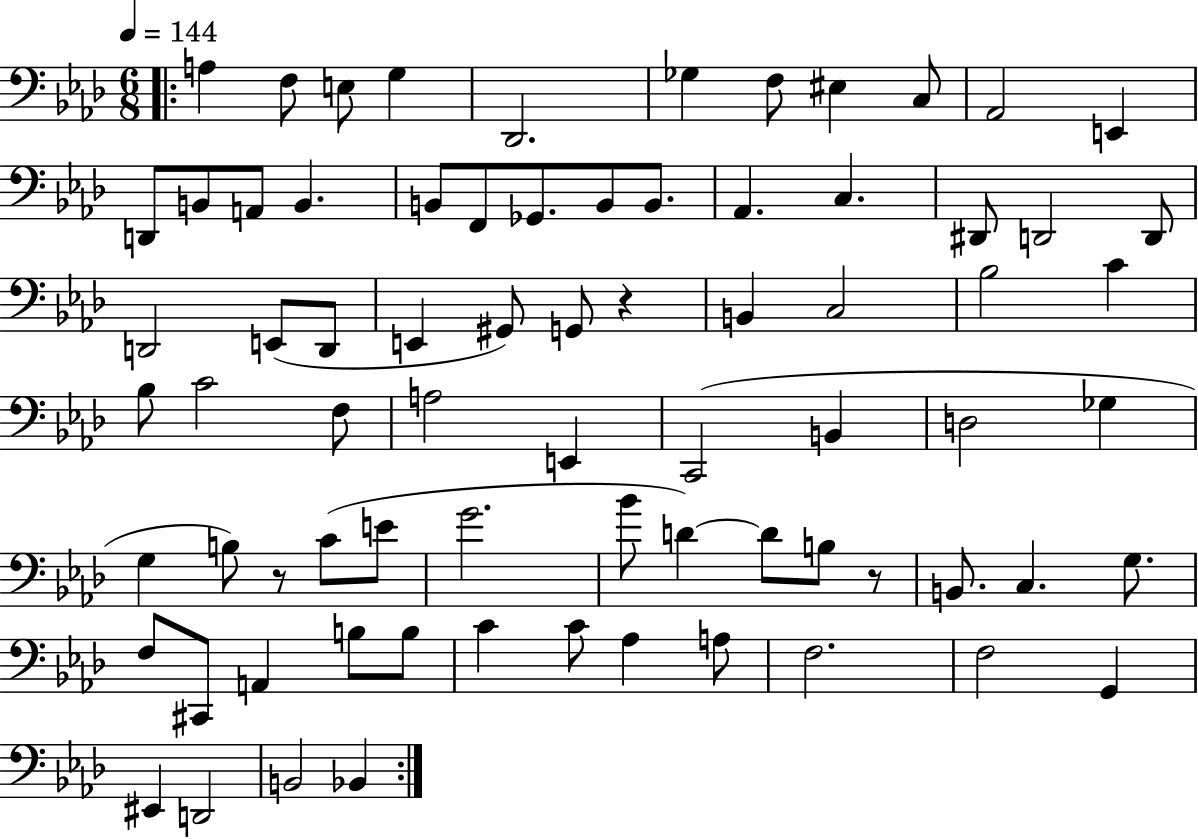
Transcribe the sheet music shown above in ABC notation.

X:1
T:
M:6/8
L:1/8
Q:1/4=144
K:Ab clef=bass
|: =A,2 F, =E, G,2 | D,,6 | _G,2 F, ^E,2 C, | A,,4 =E,,2 |
=D,, =B,, =A,, =B,,3 | =B,, F,, _G,,3/2 =B,, =B,,3/2 | A,,3 C,3 | ^D,, =D,,4 =D,, |
=D,,4 (=E,, =D,, | =E,,2 ^G,,) =G,, z2 | =B,,2 C,4 | B,4 C2 |
B, C4 F, | =A,4 =E,,2 | (C,,4 =B,,2 | =D,4 _G,2 |
G,2 =B,) z (C =E | G6 | B =D2-) =D =B, z | =B,,3/2 C,3 G,3/2 |
F, ^C,, =A,,2 =B, =B, | C2 C A,2 =A, | F,6 | F,4 G,,2 |
^E,,2 =D,,4 | =B,,4 _B,,2 :|